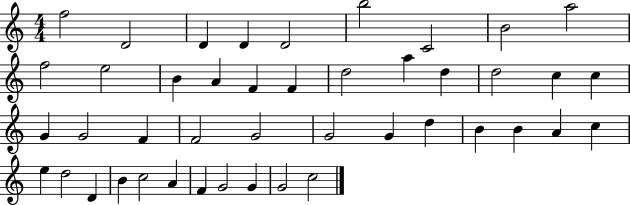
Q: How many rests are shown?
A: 0